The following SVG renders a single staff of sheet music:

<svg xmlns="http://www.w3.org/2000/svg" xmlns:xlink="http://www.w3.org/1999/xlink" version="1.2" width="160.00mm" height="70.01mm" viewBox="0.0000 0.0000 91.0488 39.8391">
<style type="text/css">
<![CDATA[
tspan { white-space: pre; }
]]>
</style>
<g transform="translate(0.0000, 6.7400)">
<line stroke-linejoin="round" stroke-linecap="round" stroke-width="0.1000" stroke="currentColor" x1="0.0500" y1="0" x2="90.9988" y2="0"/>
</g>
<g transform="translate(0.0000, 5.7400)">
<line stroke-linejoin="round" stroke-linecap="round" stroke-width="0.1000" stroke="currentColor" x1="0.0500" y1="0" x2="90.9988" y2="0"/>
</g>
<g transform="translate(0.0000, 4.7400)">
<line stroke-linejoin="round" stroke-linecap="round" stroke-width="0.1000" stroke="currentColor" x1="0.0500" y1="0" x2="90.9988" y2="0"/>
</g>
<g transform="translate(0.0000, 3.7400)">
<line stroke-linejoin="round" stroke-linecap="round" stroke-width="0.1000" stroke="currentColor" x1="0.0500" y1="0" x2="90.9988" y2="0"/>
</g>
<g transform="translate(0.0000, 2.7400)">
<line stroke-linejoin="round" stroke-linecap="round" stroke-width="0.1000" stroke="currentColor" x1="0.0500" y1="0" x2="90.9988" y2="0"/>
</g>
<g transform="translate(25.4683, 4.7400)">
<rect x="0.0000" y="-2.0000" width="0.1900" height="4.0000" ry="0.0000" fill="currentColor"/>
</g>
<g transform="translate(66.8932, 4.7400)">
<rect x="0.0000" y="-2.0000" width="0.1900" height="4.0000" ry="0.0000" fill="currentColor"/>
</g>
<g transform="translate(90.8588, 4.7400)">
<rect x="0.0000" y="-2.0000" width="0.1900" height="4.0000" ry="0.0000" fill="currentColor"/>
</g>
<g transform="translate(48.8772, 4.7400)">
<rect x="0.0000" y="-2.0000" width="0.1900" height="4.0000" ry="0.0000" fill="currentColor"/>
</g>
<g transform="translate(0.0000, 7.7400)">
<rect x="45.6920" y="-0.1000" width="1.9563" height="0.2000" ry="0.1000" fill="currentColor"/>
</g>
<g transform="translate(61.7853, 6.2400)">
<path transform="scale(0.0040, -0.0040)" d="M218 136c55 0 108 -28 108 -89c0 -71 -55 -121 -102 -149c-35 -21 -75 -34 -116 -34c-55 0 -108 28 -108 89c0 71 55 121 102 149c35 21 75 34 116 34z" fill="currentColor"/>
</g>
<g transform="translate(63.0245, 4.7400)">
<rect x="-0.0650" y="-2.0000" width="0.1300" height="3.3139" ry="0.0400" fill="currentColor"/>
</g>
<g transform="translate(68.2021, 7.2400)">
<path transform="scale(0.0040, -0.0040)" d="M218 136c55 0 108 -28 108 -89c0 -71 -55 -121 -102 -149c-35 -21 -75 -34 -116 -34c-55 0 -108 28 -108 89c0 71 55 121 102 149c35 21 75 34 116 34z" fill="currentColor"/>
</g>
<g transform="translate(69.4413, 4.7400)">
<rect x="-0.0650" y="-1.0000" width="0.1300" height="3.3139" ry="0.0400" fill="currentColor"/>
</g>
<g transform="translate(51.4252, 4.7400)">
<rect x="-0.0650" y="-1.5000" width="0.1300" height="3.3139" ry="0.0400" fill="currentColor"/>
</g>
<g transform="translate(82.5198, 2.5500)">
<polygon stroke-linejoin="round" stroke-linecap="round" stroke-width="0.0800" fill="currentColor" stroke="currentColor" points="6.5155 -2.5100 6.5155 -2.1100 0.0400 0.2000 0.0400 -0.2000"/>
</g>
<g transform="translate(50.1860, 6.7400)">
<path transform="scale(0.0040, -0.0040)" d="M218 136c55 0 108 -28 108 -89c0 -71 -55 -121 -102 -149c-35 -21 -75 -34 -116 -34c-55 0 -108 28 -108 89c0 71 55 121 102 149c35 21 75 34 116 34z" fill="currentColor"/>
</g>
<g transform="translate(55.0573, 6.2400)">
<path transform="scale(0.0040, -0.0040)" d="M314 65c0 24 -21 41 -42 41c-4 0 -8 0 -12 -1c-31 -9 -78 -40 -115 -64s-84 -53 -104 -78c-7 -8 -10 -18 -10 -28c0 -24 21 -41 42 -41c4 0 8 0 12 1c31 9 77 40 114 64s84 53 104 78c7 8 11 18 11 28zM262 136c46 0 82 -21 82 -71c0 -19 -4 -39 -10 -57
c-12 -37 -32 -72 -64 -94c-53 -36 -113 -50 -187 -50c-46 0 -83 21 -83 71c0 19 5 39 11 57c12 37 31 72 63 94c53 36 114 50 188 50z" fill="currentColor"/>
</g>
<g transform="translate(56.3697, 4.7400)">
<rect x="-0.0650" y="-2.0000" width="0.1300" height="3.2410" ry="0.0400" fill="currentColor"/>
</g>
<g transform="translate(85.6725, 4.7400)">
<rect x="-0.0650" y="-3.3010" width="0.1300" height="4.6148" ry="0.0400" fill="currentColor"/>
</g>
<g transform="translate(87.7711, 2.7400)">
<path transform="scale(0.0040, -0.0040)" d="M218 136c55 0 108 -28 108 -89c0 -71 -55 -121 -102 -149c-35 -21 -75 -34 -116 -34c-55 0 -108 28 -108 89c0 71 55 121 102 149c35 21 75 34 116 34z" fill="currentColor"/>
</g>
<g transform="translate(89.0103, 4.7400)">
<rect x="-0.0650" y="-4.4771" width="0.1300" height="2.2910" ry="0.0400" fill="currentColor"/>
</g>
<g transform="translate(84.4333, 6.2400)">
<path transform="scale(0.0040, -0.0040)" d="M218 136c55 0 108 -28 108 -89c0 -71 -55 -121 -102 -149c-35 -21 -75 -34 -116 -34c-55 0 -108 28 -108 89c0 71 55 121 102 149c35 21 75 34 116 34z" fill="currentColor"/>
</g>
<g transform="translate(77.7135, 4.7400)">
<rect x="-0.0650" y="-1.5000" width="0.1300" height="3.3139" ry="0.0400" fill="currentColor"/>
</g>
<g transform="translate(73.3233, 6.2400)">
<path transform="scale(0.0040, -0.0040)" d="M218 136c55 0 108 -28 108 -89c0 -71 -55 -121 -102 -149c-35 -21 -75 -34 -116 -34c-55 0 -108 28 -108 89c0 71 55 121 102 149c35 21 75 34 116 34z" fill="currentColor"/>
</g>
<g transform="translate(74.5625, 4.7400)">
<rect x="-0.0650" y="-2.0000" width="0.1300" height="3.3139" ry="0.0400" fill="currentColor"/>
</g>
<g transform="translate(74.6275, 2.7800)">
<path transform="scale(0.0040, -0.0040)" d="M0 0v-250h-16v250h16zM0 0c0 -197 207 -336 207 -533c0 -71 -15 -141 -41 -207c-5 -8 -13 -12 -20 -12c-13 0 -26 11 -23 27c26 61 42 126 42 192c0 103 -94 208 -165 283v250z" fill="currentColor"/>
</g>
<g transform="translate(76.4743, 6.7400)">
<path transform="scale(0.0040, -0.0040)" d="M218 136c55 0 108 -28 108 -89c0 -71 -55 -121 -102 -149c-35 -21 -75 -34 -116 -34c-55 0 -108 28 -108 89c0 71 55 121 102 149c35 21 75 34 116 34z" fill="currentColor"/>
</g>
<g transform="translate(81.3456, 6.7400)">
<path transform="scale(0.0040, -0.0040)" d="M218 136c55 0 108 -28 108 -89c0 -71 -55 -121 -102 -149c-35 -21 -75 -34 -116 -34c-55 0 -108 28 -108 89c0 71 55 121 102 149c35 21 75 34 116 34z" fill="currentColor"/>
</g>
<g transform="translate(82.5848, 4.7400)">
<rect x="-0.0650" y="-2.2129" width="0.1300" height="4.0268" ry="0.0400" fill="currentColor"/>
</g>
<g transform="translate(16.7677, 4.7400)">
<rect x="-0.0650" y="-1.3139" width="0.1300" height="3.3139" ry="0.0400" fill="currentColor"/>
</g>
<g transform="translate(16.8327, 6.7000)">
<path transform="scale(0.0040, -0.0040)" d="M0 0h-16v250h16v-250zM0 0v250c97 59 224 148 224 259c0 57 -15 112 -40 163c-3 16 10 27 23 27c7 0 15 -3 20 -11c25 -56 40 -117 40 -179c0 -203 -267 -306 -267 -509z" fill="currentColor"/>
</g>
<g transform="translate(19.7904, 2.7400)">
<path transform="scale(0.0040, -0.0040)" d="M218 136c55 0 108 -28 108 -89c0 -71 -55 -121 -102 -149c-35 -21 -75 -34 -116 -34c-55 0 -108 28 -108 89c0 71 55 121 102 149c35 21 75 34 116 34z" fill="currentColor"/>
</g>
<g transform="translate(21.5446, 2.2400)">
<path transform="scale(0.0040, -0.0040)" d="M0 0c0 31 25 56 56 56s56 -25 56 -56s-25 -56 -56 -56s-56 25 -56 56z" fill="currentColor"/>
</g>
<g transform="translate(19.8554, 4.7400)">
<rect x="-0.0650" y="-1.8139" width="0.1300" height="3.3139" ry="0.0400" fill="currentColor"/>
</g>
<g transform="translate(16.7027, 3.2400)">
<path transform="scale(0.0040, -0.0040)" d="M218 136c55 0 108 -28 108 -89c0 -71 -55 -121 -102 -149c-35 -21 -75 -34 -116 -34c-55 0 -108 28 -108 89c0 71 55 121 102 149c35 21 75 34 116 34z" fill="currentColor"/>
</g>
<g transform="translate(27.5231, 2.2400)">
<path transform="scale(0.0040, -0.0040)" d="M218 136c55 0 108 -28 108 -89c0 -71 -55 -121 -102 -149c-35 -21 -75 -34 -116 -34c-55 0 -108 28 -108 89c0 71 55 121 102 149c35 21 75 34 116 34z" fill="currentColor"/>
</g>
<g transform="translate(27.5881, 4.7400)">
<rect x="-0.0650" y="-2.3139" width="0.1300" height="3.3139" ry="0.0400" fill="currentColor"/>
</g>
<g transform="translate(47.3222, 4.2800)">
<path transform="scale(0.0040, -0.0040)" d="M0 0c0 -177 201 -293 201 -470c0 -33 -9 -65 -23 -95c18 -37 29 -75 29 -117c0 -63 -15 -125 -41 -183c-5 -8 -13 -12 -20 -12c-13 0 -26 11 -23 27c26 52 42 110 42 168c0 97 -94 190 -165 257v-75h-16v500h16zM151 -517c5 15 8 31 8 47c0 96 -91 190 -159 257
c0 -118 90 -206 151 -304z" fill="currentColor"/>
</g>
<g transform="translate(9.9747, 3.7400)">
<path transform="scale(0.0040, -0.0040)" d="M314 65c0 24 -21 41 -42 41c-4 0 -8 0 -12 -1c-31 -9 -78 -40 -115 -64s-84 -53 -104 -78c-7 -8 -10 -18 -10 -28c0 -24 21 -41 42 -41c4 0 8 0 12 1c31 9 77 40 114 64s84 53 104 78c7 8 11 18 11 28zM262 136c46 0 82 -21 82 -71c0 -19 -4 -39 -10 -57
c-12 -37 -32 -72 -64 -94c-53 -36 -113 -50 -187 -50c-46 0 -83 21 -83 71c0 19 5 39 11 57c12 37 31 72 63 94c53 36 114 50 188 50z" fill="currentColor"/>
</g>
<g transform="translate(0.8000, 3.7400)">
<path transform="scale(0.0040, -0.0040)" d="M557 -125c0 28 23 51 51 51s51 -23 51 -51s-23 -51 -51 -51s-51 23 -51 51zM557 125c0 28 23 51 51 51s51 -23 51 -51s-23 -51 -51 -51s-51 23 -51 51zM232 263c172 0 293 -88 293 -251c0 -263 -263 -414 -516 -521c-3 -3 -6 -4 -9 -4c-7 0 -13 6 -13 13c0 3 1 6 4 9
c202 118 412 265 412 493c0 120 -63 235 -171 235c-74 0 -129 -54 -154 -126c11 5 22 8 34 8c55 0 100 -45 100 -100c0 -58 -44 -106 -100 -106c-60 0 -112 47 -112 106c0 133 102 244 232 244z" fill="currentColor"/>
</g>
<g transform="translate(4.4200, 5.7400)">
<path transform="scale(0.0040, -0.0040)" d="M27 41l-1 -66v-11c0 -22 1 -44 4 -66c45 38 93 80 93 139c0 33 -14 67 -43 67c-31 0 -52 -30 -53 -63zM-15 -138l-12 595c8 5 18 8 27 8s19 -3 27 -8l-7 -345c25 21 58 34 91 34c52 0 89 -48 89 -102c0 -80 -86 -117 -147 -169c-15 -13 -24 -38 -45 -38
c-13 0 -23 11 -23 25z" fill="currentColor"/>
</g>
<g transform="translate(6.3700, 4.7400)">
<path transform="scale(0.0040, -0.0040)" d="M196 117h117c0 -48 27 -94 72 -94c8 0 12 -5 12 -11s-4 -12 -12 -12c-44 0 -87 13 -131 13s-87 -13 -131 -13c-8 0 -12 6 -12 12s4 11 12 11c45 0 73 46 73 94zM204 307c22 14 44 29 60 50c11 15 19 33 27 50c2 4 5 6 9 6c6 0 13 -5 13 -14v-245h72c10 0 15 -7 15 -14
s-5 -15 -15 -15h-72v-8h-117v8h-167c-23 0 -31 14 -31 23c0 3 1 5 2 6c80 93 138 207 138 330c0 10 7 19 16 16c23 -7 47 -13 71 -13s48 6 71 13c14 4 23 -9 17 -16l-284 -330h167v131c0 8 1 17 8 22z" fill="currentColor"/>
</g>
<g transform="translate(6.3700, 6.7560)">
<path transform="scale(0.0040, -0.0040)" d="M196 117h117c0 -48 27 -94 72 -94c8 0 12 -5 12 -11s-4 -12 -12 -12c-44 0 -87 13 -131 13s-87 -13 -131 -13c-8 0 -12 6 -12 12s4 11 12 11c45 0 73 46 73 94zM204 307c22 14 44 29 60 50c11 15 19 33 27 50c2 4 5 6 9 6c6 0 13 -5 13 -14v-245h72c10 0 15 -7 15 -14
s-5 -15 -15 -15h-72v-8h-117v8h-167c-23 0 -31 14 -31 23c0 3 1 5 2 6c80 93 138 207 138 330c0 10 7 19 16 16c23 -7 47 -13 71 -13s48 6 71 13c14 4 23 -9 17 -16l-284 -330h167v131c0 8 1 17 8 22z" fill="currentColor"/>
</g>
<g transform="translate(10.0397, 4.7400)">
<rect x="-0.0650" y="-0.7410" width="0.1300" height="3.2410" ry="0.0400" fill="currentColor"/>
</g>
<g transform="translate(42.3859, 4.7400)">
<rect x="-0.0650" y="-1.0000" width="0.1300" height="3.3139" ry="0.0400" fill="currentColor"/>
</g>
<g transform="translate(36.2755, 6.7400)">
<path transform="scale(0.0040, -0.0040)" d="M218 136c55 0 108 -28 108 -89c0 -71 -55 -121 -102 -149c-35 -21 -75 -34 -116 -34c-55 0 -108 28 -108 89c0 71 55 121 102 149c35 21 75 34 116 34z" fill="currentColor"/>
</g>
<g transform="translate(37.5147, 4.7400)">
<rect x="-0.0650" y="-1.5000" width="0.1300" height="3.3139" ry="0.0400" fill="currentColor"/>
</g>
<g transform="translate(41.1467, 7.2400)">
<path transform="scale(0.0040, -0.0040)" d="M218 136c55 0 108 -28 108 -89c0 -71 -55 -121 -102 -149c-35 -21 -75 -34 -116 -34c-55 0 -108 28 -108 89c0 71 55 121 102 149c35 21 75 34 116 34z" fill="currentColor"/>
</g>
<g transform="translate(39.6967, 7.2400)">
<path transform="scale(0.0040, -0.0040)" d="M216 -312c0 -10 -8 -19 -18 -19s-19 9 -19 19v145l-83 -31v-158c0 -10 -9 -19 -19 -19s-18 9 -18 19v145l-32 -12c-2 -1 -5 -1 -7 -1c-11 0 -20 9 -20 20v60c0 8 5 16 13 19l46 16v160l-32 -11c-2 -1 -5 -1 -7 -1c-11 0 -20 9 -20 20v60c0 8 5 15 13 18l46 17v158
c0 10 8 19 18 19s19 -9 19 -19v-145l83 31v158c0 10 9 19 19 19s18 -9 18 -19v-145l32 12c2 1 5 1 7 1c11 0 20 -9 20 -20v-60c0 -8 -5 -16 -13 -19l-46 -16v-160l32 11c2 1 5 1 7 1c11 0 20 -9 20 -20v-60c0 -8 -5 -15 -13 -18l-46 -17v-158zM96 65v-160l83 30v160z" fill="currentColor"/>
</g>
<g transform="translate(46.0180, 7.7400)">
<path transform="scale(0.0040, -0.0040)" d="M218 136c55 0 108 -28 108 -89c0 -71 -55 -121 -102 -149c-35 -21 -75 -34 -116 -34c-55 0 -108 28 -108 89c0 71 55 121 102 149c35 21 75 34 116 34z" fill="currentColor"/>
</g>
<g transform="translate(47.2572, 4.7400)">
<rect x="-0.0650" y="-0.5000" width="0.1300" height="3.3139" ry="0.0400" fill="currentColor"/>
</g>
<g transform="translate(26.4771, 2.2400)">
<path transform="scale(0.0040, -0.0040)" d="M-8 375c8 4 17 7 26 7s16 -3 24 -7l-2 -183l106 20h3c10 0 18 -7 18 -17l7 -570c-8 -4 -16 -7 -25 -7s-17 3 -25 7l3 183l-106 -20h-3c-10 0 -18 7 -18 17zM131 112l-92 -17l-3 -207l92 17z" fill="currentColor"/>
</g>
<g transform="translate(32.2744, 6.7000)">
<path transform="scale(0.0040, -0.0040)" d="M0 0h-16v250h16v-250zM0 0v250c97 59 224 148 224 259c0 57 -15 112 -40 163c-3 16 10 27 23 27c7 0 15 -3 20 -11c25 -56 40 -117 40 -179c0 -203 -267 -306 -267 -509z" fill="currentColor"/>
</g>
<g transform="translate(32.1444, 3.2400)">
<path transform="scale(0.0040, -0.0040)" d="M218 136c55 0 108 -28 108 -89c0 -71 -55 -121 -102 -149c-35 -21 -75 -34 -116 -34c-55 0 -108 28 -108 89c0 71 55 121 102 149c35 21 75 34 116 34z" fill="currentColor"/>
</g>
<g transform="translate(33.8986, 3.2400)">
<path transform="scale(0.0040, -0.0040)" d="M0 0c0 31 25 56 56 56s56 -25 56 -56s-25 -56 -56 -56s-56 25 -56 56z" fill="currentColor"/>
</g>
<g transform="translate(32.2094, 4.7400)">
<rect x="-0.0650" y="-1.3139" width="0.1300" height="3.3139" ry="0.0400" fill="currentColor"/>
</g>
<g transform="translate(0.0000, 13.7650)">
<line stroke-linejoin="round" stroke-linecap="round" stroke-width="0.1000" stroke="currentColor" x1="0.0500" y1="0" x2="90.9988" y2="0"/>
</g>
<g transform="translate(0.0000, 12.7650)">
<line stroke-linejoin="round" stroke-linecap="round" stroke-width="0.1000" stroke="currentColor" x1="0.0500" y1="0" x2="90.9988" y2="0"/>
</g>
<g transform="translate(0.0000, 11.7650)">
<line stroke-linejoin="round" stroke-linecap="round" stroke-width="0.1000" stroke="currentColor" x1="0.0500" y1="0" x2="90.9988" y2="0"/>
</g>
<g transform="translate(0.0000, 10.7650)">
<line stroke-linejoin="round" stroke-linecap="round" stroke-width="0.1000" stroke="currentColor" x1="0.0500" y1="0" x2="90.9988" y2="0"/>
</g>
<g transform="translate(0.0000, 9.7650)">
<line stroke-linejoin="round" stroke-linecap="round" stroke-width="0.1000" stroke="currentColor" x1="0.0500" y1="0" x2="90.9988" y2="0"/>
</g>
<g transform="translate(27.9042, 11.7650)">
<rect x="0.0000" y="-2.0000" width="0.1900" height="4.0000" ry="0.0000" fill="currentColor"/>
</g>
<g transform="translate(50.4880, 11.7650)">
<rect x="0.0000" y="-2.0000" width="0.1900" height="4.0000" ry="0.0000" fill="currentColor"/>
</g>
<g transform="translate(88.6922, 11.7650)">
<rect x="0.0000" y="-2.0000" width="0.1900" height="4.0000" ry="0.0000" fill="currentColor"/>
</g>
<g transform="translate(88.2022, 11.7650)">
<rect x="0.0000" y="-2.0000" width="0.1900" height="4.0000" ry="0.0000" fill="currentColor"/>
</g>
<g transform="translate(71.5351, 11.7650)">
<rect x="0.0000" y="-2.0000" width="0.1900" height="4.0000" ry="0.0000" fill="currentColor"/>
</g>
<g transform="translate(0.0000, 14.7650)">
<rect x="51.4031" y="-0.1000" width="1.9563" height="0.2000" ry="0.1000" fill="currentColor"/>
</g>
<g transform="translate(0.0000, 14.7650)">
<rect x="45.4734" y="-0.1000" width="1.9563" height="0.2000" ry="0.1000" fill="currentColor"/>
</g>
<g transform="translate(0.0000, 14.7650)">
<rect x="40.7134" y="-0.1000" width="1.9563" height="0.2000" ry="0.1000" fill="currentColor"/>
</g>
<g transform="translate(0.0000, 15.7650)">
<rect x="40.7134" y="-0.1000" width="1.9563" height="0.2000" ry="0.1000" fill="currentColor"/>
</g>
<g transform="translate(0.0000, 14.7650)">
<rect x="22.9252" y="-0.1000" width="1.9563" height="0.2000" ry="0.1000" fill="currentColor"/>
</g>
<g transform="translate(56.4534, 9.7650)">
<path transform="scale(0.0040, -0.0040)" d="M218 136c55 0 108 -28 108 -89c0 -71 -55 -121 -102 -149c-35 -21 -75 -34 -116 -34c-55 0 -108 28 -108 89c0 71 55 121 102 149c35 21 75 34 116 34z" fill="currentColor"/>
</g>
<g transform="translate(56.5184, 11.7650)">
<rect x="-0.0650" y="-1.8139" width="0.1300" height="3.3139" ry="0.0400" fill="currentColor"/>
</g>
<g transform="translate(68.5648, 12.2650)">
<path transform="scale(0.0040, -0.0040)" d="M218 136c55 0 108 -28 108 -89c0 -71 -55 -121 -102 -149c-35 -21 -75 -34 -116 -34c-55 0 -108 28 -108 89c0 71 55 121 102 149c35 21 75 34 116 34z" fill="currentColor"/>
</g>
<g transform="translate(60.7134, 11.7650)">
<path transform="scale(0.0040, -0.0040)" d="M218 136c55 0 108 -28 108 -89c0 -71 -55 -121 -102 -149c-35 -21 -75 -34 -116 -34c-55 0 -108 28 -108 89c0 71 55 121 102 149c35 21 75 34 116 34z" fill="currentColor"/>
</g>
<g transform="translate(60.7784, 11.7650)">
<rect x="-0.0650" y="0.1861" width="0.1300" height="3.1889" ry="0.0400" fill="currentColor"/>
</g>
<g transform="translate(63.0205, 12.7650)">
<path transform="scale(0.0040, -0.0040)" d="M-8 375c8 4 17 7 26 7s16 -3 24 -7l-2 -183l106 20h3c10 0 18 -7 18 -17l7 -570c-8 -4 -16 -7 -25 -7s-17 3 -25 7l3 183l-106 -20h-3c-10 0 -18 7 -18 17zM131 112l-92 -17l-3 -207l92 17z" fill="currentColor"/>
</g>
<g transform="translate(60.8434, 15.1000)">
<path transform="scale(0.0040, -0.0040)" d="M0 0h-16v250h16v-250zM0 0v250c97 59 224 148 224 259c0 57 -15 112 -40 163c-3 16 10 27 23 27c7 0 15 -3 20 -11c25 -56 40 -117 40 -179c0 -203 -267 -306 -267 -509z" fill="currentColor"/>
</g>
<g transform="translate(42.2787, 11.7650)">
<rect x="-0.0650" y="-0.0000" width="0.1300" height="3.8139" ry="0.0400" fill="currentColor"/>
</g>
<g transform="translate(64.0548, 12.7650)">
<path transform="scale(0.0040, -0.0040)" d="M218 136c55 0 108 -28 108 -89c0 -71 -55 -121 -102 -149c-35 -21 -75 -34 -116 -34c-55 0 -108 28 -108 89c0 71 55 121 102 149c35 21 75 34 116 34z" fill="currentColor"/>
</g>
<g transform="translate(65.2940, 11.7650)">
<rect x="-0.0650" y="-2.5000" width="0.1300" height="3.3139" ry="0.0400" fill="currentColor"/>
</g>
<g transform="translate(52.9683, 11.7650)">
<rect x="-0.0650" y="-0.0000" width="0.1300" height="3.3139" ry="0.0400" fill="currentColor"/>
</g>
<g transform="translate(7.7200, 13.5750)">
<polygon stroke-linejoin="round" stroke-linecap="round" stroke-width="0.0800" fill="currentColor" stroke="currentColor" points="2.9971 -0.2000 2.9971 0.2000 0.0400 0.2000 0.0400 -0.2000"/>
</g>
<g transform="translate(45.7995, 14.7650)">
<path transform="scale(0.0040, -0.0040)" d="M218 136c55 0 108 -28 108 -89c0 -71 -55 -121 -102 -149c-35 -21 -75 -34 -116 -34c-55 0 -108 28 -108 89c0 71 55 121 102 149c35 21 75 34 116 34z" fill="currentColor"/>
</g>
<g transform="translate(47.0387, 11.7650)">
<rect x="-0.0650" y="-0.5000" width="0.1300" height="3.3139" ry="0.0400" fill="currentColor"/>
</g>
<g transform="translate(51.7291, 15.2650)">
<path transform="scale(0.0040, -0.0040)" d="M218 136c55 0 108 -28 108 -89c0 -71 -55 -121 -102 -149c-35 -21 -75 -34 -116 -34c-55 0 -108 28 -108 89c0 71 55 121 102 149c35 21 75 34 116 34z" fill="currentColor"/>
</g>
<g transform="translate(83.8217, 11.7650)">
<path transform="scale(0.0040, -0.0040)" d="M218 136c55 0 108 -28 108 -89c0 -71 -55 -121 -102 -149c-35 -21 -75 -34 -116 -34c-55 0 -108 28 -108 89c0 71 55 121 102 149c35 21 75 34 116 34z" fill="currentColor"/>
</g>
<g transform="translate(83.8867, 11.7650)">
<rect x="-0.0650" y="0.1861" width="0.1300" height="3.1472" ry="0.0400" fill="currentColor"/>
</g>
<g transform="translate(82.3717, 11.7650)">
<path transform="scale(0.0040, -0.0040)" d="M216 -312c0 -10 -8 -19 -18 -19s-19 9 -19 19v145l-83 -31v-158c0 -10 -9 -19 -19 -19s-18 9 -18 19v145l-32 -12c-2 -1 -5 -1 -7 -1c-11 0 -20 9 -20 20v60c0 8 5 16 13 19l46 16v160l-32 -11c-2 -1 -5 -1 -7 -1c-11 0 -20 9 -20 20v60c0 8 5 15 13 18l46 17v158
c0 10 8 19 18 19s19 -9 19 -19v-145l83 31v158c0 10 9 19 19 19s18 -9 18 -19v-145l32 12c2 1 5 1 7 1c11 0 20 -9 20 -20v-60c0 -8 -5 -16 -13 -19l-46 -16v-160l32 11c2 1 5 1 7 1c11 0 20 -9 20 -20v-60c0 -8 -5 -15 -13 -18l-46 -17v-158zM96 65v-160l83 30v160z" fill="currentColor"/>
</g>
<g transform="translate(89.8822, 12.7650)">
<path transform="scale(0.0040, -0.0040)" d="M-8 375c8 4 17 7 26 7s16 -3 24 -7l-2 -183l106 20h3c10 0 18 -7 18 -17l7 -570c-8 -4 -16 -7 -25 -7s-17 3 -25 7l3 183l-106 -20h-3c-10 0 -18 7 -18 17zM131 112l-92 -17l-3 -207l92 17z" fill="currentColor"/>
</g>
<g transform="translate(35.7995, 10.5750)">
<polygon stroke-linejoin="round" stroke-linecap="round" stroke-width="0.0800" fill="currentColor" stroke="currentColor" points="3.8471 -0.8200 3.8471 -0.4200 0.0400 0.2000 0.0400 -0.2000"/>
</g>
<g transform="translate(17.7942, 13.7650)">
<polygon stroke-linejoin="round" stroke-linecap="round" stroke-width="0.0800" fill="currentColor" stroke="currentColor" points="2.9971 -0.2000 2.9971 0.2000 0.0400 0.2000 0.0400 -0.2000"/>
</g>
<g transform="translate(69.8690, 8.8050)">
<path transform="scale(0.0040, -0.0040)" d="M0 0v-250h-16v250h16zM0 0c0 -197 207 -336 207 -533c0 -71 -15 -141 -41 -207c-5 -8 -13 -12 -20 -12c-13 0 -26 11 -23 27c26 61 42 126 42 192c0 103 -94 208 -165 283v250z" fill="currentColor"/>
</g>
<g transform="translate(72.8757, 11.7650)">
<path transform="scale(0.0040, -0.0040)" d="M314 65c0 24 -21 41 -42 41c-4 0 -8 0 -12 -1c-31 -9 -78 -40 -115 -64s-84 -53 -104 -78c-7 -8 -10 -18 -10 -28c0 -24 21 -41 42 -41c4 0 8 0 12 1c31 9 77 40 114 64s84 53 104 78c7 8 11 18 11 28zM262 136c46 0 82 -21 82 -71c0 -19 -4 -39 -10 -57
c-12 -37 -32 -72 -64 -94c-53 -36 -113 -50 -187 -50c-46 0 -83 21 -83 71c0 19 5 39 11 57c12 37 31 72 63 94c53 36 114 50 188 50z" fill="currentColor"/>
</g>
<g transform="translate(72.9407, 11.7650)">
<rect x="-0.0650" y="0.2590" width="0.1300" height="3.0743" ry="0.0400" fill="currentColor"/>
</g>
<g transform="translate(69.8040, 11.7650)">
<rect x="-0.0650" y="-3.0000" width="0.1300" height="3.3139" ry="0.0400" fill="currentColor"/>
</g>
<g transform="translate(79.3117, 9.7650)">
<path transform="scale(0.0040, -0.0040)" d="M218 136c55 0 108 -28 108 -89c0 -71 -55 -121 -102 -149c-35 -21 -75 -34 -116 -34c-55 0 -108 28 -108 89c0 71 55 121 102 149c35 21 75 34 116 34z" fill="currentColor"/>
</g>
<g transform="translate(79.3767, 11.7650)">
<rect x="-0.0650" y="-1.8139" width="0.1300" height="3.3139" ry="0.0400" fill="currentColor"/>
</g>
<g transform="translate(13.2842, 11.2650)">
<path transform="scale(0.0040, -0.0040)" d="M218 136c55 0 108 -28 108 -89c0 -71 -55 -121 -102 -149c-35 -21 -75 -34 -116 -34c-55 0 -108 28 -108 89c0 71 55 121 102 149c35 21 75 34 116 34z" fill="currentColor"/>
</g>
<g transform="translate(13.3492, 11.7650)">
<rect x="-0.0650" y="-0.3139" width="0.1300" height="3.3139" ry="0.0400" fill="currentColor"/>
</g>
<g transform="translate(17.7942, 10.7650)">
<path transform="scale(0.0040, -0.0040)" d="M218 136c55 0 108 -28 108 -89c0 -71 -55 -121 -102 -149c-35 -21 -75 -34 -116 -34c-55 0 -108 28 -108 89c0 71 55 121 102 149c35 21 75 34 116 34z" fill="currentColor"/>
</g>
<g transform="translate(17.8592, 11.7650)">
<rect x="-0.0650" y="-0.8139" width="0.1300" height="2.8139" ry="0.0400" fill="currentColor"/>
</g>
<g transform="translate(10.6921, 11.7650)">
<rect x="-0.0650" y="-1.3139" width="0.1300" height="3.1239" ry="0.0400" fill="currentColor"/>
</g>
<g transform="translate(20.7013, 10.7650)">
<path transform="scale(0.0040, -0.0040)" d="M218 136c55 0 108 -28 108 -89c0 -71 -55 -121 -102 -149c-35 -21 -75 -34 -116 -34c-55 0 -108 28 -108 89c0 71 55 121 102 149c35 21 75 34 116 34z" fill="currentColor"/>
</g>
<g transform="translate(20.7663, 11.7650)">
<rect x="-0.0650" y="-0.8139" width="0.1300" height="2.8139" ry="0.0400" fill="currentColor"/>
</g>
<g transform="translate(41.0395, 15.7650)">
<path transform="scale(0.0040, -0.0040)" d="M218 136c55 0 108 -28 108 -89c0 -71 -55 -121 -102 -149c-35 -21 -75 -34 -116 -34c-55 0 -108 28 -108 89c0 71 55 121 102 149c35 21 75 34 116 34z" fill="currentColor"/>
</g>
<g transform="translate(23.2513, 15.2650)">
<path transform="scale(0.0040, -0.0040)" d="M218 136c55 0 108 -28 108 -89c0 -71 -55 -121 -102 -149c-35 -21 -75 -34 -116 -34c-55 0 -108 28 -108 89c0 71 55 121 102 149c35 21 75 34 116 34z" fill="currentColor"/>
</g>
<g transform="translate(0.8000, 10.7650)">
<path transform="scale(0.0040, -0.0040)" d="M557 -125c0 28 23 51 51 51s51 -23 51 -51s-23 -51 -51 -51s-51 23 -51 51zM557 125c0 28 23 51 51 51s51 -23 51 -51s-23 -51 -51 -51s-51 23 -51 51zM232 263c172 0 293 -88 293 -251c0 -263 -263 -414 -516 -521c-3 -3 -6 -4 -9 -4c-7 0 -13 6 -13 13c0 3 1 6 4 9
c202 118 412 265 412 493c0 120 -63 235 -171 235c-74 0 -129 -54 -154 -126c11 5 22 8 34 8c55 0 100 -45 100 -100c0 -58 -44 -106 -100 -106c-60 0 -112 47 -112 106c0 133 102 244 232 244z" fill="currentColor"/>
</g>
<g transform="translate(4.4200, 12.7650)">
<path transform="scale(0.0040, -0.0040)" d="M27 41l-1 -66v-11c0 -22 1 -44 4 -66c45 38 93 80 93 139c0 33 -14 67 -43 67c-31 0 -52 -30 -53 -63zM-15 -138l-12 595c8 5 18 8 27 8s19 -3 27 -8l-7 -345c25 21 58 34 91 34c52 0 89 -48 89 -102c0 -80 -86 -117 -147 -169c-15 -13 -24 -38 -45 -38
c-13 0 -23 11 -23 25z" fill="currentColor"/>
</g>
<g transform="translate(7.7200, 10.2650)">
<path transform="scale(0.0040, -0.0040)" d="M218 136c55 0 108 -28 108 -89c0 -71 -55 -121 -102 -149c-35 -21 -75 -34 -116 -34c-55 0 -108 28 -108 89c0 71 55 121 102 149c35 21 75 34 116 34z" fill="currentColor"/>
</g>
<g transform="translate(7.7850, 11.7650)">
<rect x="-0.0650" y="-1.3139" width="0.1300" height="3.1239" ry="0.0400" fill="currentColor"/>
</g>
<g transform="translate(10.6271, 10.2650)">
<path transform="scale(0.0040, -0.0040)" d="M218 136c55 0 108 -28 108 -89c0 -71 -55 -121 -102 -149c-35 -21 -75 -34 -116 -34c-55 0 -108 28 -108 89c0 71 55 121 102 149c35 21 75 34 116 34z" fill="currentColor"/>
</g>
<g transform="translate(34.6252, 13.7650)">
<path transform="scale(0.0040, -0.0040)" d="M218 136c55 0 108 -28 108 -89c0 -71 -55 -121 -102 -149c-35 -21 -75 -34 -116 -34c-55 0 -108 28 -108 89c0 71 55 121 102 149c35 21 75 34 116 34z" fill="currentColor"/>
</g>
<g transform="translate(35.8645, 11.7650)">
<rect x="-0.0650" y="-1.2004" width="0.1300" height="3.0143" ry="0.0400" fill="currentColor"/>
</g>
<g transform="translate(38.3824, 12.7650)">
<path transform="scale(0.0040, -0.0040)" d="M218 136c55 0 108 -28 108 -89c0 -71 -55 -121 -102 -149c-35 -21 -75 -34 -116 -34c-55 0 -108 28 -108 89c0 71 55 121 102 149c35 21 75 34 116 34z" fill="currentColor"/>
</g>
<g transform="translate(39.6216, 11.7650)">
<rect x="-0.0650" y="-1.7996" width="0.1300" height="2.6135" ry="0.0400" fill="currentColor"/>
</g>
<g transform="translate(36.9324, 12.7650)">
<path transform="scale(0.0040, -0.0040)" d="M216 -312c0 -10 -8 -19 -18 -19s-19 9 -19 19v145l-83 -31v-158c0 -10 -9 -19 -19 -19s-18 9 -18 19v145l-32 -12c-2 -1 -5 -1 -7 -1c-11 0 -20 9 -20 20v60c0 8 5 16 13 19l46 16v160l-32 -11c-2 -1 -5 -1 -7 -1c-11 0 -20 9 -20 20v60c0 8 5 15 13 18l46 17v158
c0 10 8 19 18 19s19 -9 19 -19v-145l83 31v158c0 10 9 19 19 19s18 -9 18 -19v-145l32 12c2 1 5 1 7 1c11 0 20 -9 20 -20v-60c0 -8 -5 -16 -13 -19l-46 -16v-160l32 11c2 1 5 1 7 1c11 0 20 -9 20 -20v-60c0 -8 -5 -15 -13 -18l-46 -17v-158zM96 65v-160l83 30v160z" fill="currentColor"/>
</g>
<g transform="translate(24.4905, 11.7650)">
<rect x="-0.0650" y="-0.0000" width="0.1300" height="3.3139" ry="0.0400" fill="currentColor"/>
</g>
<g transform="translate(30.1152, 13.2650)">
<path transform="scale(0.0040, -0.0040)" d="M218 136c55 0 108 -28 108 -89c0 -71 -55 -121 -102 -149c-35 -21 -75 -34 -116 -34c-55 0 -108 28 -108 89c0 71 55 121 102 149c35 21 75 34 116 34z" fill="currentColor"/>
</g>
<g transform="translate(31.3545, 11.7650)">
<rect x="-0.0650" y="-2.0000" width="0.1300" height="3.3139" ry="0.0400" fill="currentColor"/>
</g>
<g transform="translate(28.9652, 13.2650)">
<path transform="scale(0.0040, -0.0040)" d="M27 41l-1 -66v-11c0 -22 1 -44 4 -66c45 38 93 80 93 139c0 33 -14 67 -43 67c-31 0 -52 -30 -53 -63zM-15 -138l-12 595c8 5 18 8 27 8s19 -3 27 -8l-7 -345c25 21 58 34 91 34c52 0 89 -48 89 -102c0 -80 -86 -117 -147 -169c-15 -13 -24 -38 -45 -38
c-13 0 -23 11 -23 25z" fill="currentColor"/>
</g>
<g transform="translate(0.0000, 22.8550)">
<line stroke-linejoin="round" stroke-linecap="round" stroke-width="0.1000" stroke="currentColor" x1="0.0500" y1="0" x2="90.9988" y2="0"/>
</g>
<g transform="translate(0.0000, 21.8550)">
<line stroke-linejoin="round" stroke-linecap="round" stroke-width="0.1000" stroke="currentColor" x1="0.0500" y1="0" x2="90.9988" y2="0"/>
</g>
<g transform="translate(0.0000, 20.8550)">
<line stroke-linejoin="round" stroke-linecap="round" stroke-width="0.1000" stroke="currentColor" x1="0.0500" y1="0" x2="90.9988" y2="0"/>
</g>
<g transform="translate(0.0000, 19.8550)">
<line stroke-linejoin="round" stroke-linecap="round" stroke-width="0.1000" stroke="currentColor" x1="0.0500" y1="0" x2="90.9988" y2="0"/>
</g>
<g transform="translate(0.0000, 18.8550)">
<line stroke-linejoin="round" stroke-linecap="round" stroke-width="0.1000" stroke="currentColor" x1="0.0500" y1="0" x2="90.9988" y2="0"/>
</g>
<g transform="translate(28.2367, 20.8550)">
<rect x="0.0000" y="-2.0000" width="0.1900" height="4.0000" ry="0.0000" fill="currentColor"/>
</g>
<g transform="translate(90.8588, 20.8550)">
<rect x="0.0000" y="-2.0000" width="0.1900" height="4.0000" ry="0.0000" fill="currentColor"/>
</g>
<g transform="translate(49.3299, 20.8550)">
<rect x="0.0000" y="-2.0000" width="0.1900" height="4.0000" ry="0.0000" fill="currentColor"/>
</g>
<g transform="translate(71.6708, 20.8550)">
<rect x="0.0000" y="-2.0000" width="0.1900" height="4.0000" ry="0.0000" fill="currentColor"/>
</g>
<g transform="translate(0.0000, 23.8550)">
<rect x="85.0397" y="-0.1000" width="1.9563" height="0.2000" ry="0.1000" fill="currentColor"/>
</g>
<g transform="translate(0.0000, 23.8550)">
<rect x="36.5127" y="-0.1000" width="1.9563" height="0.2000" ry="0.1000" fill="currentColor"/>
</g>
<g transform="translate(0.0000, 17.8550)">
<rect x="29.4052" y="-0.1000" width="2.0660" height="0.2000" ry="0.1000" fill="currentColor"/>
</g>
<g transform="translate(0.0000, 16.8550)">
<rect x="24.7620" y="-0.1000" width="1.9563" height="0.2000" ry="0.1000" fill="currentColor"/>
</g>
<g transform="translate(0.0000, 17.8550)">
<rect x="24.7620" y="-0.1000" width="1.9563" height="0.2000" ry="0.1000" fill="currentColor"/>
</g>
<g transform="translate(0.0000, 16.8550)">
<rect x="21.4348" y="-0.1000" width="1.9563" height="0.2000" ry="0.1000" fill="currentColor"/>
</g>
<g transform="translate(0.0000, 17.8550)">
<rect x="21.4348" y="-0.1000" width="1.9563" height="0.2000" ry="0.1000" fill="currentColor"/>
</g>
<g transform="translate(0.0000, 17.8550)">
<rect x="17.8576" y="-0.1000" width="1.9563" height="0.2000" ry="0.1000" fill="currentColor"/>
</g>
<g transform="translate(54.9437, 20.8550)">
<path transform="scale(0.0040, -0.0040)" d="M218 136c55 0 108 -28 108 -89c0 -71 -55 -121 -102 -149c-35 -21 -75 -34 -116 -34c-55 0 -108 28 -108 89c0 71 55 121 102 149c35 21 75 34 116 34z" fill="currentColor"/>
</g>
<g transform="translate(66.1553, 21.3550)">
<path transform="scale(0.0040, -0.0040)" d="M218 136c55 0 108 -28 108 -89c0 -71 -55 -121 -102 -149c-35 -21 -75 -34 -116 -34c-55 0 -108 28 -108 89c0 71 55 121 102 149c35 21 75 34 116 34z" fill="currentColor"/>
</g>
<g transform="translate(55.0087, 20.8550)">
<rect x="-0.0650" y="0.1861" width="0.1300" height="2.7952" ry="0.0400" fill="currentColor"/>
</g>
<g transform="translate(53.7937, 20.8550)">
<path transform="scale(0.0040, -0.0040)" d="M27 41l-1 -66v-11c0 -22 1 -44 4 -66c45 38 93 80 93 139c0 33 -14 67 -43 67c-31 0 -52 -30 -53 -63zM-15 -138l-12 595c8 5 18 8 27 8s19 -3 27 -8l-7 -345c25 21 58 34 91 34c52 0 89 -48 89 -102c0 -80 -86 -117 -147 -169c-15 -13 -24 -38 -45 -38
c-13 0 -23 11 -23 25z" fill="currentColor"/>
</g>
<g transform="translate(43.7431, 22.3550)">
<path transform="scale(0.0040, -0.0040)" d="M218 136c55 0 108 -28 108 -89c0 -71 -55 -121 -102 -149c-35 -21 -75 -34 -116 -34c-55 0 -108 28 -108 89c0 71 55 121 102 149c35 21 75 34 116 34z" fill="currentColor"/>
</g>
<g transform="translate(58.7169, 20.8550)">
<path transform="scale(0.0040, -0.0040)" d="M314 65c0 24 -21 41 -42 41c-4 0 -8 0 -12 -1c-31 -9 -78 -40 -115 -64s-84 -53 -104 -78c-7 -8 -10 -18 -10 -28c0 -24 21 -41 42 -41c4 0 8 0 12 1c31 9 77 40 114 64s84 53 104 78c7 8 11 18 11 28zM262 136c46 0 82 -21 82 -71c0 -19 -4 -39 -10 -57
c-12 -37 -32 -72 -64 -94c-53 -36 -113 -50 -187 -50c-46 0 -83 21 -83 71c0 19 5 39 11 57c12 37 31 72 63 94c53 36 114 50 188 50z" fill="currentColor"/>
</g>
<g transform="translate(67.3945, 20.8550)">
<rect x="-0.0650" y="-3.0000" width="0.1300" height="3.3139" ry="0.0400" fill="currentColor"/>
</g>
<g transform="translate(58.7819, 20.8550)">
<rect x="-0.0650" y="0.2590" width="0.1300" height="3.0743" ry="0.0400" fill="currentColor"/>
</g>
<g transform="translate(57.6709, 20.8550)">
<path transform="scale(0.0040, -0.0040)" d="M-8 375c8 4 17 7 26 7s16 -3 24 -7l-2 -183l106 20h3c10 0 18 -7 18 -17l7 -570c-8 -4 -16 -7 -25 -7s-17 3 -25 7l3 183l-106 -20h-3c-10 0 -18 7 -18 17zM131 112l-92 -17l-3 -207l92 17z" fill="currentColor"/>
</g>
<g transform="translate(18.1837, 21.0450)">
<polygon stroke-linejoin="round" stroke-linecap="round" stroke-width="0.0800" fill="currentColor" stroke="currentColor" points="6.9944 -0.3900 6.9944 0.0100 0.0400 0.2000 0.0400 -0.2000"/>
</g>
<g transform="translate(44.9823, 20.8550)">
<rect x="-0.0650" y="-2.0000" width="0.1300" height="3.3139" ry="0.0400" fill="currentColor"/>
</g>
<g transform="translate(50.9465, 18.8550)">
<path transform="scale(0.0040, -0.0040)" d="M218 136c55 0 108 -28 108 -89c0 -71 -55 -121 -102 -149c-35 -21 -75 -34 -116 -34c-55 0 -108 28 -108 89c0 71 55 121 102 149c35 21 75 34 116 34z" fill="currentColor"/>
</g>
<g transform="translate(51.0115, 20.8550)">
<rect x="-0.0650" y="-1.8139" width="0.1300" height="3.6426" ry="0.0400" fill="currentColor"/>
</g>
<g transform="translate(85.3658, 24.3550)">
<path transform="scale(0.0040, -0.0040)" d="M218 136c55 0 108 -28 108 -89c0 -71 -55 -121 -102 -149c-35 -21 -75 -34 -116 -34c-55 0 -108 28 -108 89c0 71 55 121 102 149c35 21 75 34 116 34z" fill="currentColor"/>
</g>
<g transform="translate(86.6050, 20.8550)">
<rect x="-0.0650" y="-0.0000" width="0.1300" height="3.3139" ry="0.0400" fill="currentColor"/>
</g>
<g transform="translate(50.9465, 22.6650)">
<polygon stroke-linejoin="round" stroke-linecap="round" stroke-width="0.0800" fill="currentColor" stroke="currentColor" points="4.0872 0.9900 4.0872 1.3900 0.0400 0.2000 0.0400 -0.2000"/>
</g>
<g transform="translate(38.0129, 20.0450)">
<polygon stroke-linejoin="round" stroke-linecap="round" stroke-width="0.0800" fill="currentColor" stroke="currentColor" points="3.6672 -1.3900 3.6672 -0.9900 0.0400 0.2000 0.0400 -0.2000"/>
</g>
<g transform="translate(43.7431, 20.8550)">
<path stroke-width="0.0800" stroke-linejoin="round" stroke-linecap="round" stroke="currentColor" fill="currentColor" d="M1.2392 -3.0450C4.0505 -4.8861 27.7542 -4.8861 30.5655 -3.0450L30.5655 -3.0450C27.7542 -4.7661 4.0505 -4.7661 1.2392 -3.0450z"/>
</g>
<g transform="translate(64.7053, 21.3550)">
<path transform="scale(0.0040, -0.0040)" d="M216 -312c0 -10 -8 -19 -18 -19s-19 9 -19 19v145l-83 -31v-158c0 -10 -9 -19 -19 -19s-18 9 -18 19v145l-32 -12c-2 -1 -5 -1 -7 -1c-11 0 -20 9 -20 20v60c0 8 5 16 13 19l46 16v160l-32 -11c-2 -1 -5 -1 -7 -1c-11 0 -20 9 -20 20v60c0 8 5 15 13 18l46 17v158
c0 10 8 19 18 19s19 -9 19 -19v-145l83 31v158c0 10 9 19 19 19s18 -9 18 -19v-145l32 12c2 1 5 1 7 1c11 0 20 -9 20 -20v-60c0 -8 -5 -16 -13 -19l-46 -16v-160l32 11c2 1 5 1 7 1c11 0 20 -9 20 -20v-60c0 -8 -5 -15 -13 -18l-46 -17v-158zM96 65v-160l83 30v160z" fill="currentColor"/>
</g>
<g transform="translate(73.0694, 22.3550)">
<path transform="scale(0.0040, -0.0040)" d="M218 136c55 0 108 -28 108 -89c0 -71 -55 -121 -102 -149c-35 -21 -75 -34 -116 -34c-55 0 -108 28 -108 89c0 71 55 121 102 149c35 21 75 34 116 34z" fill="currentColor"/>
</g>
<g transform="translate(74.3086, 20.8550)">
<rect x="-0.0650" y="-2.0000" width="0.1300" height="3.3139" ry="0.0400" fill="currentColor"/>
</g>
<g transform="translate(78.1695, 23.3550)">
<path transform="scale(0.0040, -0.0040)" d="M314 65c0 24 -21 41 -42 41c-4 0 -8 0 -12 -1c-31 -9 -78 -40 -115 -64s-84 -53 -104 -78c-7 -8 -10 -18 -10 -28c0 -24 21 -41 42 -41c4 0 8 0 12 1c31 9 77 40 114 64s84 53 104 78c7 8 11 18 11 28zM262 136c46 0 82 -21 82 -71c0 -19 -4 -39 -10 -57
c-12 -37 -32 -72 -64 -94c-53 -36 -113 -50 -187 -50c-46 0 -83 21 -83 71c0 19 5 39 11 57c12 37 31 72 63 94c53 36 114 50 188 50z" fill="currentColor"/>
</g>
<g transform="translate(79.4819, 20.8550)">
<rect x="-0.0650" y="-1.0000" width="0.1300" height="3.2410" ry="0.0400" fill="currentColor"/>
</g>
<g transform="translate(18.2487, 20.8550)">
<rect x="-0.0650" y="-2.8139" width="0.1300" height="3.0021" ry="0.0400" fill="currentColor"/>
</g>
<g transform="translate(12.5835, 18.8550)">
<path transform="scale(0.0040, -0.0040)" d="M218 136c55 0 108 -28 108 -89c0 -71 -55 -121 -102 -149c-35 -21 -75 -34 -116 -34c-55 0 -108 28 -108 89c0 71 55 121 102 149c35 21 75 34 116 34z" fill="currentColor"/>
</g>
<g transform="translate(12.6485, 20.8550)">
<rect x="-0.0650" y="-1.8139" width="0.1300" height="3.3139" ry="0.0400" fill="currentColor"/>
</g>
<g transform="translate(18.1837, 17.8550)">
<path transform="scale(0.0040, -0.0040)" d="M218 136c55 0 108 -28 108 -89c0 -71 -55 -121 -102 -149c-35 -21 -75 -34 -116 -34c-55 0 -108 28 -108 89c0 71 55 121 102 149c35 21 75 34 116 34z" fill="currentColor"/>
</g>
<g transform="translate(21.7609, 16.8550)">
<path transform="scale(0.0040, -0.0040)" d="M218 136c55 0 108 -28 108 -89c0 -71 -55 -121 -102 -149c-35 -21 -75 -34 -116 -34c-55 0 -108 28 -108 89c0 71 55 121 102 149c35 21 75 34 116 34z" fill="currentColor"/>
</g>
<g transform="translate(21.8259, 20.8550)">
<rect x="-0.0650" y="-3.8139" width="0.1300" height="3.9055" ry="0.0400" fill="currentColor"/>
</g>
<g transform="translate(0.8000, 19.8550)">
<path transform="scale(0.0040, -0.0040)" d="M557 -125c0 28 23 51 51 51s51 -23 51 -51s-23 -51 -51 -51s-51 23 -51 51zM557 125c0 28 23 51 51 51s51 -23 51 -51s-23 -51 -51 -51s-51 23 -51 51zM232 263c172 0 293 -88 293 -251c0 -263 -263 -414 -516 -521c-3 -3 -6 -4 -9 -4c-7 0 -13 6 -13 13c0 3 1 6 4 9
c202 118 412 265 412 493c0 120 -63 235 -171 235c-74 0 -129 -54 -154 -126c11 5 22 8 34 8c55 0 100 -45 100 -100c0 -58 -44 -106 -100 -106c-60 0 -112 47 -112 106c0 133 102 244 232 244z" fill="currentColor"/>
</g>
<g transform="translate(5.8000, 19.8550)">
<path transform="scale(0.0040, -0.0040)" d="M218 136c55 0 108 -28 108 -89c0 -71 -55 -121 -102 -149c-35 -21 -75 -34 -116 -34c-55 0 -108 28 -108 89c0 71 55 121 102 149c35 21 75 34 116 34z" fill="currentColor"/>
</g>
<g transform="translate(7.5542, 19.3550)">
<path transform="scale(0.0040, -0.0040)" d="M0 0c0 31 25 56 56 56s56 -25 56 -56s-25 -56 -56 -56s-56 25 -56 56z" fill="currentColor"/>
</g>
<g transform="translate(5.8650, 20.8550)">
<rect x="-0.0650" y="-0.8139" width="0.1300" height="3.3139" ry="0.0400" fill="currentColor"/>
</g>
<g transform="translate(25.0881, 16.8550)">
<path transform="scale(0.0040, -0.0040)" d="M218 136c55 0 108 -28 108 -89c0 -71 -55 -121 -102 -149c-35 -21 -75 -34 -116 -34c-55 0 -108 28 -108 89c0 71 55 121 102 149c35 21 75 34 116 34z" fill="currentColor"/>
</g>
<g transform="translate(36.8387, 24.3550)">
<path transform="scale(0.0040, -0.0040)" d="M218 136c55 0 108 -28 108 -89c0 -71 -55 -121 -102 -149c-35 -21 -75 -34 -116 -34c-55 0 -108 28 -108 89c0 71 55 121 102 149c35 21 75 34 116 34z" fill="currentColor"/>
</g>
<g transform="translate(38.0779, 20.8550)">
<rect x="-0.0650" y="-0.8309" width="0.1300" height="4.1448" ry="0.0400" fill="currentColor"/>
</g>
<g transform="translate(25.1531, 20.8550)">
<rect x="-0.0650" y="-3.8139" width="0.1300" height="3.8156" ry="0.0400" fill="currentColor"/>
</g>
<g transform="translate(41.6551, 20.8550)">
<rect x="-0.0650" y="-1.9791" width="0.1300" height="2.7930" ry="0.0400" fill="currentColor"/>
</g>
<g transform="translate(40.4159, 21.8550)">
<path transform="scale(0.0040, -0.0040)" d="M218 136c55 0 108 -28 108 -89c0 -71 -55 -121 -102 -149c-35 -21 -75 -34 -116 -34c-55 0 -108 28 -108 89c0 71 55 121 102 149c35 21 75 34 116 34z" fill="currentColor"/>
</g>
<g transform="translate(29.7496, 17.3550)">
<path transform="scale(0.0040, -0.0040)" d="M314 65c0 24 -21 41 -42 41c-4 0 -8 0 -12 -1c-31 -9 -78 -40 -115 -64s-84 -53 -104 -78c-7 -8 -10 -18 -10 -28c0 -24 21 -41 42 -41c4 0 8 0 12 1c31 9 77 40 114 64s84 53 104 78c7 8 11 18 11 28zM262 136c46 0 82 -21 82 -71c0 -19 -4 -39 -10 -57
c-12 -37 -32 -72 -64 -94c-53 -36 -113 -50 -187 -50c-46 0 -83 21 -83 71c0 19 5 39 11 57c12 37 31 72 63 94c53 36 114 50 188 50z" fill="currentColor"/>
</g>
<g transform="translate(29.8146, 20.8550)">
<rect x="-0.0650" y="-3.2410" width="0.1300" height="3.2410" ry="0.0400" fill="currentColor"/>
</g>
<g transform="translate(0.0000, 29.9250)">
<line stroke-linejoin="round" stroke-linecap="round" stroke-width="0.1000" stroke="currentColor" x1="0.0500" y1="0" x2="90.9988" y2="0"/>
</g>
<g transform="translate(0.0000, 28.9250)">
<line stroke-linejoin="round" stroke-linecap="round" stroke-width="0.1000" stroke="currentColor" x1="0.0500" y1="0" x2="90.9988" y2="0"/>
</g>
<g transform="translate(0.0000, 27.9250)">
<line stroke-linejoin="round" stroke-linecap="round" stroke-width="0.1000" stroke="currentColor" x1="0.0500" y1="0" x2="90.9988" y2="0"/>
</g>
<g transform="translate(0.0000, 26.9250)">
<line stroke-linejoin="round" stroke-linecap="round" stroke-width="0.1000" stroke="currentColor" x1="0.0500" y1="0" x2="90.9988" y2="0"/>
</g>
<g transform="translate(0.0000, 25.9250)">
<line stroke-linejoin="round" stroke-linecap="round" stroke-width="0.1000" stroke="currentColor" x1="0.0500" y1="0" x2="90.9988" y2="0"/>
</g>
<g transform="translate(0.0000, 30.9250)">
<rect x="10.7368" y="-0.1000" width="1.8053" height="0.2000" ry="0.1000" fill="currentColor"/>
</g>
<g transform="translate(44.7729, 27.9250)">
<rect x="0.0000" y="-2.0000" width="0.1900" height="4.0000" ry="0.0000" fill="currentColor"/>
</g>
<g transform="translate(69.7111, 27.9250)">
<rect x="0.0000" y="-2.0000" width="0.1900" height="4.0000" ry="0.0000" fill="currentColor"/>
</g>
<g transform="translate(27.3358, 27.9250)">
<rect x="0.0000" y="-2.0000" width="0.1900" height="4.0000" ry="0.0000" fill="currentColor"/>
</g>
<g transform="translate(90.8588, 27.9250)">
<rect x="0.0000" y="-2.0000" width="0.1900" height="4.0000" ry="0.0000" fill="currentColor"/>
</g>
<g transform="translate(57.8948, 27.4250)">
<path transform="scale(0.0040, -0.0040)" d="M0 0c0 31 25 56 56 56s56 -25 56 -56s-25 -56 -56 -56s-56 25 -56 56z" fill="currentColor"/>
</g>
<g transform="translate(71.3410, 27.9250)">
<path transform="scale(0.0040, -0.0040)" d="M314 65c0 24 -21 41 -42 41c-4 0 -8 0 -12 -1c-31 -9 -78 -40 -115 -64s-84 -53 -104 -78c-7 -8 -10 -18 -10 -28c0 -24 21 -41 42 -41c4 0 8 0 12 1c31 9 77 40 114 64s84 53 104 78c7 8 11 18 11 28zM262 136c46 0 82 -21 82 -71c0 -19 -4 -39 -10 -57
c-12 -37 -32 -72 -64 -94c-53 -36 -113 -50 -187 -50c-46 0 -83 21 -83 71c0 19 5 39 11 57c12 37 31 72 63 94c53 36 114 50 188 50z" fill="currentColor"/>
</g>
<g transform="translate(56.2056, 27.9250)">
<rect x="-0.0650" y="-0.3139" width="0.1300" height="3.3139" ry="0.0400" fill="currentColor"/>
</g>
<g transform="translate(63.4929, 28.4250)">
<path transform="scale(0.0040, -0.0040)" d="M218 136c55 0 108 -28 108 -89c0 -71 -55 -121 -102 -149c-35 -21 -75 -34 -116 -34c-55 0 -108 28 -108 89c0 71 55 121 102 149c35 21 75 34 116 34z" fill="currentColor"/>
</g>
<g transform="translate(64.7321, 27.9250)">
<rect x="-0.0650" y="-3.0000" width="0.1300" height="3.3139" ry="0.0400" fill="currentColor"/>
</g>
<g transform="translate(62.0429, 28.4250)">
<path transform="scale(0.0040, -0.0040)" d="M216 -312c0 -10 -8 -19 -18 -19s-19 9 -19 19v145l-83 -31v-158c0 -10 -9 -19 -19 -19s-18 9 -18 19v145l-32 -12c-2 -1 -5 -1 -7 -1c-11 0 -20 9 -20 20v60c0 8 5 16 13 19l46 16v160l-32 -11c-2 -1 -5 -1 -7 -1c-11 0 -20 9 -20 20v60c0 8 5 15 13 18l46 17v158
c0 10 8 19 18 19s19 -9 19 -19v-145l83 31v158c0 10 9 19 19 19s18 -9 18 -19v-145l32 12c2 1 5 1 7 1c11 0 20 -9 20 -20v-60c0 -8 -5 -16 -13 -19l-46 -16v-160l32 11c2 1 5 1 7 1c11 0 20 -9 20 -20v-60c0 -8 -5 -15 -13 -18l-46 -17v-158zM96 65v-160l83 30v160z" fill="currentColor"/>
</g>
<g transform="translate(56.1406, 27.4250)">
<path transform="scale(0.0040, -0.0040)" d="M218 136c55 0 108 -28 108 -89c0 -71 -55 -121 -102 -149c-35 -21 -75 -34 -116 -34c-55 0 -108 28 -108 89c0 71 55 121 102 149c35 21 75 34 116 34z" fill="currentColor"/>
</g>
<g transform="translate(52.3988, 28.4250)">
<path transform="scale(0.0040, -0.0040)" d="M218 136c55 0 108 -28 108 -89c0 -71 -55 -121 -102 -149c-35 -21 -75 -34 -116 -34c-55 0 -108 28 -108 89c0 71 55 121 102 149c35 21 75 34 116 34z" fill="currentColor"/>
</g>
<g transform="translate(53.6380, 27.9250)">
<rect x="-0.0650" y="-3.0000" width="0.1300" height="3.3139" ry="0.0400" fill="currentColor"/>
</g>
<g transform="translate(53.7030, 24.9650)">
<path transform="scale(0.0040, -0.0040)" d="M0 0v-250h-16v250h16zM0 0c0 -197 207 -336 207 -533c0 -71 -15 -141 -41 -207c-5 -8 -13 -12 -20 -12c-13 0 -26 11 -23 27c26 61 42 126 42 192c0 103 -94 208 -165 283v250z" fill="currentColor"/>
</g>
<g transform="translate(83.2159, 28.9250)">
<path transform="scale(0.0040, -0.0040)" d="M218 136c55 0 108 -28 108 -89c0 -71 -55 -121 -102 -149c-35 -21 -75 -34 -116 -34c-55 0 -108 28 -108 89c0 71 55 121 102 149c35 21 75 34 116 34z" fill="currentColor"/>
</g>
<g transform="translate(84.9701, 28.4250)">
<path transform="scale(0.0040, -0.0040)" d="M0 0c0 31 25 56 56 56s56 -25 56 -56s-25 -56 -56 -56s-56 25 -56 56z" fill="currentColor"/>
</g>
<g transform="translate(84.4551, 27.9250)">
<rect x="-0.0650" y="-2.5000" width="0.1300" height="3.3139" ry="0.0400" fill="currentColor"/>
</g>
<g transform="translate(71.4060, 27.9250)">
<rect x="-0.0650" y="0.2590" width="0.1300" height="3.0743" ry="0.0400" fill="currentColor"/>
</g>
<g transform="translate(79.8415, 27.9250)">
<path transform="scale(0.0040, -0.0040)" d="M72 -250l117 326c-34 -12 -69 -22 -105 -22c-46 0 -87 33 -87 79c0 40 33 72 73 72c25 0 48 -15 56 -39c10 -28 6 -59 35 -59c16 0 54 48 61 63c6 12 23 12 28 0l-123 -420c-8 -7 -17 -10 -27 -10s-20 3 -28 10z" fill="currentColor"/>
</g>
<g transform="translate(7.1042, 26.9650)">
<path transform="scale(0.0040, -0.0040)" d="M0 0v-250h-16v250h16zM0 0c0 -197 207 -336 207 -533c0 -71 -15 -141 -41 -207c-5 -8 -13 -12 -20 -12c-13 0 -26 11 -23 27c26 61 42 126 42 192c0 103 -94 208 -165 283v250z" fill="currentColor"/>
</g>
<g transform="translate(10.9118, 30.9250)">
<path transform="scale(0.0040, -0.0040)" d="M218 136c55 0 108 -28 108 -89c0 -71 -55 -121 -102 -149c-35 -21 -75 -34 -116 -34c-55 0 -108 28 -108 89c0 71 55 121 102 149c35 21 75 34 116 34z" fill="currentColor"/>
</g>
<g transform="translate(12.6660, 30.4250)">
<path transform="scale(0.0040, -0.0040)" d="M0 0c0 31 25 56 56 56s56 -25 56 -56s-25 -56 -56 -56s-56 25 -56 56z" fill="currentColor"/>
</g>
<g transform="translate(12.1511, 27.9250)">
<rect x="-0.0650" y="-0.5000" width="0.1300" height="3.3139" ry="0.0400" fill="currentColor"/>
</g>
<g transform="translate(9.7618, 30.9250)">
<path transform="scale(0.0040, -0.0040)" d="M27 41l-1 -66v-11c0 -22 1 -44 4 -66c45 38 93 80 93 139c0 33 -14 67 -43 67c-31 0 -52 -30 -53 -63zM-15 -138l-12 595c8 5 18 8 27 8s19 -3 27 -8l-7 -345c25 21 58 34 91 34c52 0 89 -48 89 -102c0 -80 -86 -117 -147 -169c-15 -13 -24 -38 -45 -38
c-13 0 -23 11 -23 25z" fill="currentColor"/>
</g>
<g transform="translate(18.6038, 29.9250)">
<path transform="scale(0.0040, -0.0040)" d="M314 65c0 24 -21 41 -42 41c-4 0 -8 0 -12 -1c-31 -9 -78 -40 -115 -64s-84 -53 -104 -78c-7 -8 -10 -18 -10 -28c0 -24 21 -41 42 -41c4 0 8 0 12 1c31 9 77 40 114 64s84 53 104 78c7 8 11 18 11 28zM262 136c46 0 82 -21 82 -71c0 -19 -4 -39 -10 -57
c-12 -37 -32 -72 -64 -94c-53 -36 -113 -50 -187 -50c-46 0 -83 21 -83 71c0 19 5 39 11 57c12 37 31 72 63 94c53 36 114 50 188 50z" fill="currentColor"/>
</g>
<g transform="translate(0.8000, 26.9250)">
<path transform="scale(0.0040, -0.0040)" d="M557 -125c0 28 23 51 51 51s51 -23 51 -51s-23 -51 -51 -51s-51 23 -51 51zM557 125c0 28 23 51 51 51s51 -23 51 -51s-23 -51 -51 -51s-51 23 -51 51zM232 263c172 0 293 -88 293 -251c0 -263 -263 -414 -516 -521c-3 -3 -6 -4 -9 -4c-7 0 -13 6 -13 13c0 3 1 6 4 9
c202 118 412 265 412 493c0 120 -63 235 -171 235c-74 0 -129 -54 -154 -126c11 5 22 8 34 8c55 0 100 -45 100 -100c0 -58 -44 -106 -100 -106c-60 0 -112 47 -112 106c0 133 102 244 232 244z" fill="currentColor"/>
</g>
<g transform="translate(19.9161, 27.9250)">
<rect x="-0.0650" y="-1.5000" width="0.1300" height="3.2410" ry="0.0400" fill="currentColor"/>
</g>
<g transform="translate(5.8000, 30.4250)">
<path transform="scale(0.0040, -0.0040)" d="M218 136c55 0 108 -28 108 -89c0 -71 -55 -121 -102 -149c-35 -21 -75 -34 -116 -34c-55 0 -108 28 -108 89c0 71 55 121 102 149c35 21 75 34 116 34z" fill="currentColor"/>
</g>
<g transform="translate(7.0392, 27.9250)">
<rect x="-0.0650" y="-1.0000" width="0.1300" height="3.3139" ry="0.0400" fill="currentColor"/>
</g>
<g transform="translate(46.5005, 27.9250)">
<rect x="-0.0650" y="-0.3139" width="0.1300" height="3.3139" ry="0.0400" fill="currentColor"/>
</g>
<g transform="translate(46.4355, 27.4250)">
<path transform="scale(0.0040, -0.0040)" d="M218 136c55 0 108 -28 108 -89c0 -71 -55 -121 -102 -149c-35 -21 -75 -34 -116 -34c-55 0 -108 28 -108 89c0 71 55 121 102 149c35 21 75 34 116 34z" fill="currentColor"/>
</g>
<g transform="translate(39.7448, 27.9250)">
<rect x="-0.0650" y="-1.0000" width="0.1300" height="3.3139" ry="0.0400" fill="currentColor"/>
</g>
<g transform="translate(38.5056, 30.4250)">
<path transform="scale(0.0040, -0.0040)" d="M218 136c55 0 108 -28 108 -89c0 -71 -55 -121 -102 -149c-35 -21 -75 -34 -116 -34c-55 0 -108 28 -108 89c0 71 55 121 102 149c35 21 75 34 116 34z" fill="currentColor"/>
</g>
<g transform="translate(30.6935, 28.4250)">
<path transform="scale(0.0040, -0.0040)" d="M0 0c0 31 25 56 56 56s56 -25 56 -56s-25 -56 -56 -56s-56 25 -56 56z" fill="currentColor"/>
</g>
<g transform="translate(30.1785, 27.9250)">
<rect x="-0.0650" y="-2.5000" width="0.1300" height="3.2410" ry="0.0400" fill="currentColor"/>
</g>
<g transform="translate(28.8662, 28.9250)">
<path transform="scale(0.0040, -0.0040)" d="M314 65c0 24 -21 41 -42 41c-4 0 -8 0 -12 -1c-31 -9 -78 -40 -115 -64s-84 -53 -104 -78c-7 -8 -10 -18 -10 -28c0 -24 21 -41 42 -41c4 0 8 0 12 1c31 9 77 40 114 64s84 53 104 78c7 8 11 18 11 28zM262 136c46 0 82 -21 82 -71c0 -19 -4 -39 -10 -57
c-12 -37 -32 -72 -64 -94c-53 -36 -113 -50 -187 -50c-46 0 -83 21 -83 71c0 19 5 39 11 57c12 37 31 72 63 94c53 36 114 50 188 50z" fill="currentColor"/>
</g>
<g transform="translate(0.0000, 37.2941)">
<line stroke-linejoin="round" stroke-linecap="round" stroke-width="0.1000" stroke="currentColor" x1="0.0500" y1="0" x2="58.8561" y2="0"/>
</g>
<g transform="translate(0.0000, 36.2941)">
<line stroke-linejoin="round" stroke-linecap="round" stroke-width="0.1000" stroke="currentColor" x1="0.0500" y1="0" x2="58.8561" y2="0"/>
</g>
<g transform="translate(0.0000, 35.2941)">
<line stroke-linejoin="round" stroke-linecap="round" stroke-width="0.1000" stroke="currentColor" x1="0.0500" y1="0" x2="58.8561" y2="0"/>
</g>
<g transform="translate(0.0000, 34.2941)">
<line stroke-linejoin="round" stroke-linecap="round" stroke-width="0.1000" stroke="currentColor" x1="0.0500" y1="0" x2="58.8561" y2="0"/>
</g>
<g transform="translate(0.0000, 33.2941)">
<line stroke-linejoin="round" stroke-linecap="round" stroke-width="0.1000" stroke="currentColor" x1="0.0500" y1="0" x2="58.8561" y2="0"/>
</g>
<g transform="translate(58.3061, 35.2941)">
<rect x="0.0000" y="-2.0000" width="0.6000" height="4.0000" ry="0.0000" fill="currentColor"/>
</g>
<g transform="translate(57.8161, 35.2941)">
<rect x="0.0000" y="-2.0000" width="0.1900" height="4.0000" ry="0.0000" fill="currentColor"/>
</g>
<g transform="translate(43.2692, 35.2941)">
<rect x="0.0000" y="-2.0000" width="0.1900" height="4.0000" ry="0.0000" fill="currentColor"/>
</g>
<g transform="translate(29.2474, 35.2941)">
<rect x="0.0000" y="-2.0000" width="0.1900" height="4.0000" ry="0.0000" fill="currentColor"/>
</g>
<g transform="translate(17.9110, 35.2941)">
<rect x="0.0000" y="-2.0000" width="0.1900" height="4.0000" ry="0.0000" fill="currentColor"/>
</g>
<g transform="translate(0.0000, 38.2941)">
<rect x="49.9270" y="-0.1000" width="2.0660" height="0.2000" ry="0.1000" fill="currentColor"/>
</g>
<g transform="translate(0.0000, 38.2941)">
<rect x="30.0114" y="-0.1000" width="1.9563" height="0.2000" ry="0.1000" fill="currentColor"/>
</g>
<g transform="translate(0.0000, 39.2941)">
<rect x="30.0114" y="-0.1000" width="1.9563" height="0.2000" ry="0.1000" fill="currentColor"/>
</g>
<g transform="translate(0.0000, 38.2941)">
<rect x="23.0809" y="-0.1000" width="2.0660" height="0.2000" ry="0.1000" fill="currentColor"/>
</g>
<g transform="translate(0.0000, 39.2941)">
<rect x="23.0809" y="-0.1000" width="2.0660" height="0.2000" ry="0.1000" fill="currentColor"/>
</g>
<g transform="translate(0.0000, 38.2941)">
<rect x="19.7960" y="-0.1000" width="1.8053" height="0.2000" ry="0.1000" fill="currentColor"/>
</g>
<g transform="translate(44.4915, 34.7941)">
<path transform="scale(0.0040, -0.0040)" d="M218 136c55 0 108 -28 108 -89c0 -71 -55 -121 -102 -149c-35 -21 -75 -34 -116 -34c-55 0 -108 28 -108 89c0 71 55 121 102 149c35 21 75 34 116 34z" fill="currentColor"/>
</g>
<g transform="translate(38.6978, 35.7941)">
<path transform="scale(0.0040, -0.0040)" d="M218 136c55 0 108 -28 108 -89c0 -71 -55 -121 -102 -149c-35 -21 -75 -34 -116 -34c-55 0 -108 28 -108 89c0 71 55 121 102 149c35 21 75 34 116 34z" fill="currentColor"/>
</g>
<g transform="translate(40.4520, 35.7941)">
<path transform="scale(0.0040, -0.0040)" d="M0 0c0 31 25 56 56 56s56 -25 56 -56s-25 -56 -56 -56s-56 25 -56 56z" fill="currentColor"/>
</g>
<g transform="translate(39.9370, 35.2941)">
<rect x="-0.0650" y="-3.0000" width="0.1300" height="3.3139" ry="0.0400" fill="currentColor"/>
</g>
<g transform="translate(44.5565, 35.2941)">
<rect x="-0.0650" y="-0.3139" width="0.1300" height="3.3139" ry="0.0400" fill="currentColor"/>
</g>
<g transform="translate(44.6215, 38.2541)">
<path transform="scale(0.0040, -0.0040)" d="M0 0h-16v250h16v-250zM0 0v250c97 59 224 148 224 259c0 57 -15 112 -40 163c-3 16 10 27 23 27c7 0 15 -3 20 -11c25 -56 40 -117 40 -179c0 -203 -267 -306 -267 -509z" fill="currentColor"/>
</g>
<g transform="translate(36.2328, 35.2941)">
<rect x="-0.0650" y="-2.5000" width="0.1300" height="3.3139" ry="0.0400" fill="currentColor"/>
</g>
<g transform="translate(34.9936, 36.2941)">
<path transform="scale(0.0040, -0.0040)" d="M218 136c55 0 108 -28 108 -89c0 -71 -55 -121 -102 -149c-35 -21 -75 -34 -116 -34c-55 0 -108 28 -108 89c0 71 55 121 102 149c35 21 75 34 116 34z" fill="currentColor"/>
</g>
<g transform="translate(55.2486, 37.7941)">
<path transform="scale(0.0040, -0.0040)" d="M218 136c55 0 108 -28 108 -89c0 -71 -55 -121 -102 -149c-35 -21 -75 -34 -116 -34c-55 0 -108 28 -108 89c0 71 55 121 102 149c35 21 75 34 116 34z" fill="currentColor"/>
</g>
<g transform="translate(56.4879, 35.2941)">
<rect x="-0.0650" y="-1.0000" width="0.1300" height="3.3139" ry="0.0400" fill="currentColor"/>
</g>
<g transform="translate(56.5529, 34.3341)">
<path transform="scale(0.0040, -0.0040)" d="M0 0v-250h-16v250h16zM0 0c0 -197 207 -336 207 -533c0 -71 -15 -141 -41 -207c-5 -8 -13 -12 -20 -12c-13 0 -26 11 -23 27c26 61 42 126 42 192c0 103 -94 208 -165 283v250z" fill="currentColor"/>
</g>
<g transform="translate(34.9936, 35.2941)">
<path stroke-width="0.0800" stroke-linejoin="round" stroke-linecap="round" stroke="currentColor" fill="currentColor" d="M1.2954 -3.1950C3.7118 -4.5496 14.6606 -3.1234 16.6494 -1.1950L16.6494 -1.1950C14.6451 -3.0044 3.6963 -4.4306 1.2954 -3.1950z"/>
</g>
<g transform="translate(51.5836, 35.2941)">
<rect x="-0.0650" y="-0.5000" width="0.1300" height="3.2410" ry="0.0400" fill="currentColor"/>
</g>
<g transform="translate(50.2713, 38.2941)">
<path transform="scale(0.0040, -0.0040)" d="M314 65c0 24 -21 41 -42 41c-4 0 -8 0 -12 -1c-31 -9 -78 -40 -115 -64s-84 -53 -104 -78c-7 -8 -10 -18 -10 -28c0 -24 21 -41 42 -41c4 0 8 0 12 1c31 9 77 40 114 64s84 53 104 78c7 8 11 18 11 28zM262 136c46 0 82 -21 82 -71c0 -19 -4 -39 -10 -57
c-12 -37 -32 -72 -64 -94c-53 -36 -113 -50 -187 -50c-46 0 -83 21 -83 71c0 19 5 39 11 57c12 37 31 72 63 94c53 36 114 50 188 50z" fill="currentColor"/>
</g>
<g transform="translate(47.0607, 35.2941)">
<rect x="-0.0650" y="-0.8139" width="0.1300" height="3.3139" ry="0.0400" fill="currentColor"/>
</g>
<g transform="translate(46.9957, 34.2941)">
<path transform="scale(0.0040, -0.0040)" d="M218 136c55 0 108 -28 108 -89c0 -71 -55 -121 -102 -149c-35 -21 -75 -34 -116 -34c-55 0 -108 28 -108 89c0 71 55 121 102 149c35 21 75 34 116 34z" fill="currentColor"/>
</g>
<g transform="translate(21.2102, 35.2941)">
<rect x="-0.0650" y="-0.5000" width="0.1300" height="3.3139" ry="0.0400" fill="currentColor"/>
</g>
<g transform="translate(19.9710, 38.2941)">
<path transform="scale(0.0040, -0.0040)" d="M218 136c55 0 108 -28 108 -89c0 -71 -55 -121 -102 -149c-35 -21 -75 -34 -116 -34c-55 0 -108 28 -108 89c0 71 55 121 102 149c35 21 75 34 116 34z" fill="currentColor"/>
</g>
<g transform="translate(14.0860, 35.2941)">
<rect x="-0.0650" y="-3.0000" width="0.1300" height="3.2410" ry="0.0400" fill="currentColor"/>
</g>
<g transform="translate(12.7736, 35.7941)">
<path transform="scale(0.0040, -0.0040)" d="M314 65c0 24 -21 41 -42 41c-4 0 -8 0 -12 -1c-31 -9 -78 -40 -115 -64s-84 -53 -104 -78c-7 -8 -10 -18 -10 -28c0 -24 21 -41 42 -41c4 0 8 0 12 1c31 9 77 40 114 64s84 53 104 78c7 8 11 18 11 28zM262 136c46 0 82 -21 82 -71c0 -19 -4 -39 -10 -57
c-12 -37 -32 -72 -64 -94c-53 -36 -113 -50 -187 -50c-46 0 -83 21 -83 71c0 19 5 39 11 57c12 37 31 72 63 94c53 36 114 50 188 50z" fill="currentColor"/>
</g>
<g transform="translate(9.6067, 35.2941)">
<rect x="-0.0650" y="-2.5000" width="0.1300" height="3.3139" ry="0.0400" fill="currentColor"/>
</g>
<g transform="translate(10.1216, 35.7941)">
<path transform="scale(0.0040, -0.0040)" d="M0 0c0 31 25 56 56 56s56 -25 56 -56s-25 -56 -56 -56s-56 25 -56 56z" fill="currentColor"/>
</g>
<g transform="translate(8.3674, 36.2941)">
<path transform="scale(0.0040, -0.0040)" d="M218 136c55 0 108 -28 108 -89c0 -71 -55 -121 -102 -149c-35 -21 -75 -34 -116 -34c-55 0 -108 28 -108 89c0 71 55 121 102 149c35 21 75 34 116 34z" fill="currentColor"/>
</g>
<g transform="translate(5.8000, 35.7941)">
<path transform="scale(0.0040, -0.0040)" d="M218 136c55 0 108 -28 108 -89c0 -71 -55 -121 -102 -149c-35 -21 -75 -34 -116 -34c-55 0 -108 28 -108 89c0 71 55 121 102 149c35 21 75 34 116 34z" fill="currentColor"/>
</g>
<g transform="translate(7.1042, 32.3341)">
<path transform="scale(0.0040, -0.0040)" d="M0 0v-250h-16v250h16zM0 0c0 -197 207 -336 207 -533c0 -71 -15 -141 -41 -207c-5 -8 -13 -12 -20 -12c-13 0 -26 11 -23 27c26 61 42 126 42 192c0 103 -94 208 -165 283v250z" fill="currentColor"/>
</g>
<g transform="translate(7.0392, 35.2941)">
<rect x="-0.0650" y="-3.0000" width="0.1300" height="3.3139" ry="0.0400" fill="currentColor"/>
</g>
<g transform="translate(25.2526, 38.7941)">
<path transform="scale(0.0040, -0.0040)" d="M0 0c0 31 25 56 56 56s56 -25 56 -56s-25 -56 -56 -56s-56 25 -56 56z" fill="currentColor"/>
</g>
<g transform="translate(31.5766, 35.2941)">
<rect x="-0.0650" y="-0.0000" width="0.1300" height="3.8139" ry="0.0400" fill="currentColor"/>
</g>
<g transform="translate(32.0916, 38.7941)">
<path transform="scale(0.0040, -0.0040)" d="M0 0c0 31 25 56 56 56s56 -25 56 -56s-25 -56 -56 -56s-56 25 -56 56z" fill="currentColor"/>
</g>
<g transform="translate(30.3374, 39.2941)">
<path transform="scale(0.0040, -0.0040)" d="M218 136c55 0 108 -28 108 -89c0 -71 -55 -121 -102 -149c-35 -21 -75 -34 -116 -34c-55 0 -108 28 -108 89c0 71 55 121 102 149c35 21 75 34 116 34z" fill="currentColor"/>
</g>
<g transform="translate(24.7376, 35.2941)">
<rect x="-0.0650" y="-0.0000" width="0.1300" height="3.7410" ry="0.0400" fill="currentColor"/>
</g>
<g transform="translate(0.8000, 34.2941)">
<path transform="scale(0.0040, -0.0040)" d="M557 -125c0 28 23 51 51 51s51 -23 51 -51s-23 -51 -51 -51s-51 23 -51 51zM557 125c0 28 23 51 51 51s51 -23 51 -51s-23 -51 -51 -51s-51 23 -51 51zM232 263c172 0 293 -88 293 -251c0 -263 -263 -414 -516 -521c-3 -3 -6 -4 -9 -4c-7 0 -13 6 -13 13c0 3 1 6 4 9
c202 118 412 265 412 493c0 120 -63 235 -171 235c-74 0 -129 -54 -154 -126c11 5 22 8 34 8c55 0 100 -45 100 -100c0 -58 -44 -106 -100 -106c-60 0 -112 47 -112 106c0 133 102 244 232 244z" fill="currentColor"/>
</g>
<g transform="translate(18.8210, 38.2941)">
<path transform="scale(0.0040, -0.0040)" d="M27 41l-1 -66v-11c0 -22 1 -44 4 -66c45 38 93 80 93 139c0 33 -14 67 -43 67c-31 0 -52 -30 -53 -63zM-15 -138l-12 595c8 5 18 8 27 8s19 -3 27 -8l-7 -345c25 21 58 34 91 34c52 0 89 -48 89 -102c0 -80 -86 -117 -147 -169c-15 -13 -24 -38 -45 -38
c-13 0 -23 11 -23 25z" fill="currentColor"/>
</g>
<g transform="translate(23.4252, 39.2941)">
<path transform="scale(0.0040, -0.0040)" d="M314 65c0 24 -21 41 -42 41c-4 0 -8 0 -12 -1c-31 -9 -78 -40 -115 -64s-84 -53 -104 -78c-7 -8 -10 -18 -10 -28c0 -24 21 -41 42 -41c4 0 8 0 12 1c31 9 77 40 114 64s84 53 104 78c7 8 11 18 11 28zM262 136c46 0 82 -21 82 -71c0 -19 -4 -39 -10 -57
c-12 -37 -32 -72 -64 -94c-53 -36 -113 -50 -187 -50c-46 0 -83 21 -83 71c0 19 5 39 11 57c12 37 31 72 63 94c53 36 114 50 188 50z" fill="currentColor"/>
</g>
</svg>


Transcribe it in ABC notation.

X:1
T:
M:4/4
L:1/8
K:F clef=bass
F,4 G, A,3 | =B,2 G,3/2 G,,2 ^F,,2 E,,/2 | G,,2 A,,4 A,,2 | F,,2 A,, G,,2 G,, A,, A, |
G, G, E,2 F, F, D,,2 | _A,,2 G,, ^B,, C,,2 E,,2 | D,,2 A,2 D, =B,,2 C, | D,4 A,2 ^D,2 ||
K:C clef=bass
F,3 A,2 C E E | D4 D,, B,, (A,,2 | A, _D, =D,4 ^C,2 | A,,2) F,,4 D,,2 |
F,, _E,,3 G,,4 | B,,6 F,,2 | E,2 C, E,3 ^C,2 | D,4 z B,,3 |
C, B,,3 C,4 | _E,,2 C,,6 | C,,3 (B,,2 C,3 | E, F,2 E,,4) F,, |]